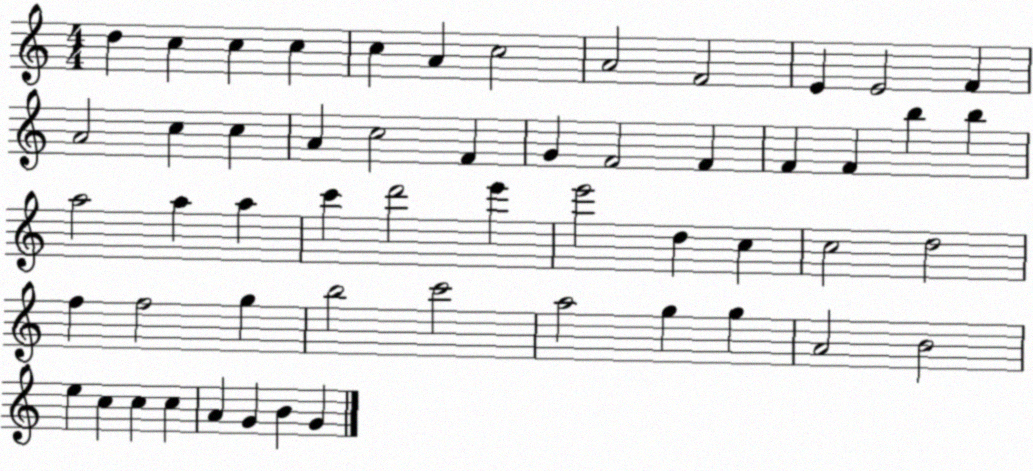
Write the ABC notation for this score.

X:1
T:
M:4/4
L:1/8
K:C
d2 c2 c2 c2 | c2 A2 c4 | A4 F4 | E2 E4 F2 |
A4 c2 c2 | A2 c4 F2 | G2 F4 F2 | F2 F2 b2 b2 |
a4 a2 a2 | c'2 d'4 e'2 | e'4 d2 c2 | c4 d4 |
f2 f4 g2 | b4 c'4 | a4 g2 g2 | A4 B4 |
e2 c2 c2 c2 | A2 G2 B2 G2 |]